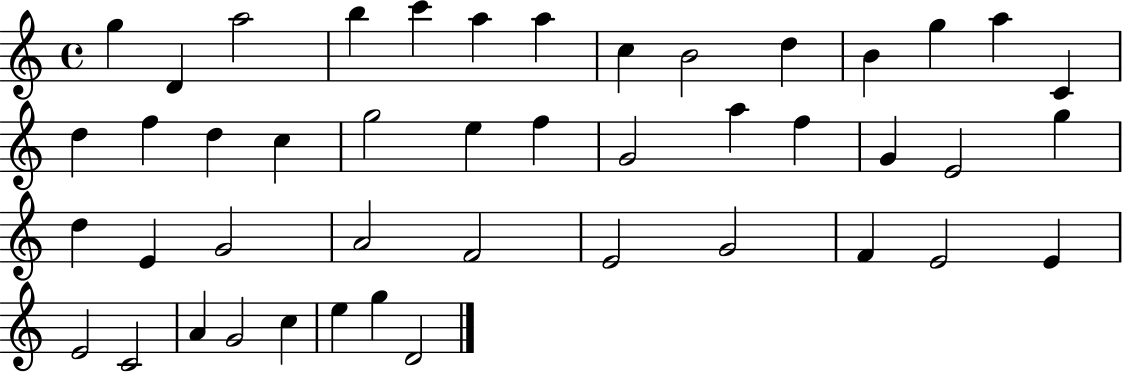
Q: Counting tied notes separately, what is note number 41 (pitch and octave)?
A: G4